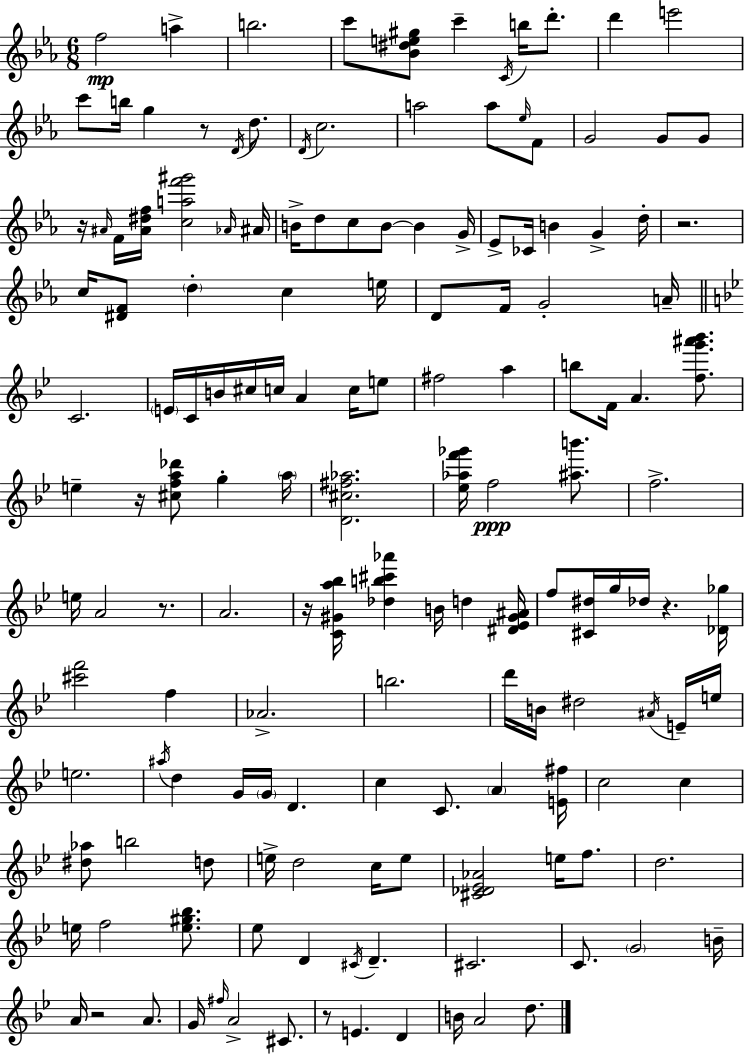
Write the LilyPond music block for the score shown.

{
  \clef treble
  \numericTimeSignature
  \time 6/8
  \key c \minor
  f''2\mp a''4-> | b''2. | c'''8 <bes' dis'' e'' gis''>8 c'''4-- \acciaccatura { c'16 } b''16 d'''8.-. | d'''4 e'''2 | \break c'''8 b''16 g''4 r8 \acciaccatura { d'16 } d''8. | \acciaccatura { d'16 } c''2. | a''2 a''8 \grace { ees''16 } f'8 | g'2 g'8 g'8 | \break r16 \grace { ais'16 } f'16 <ais' dis'' f''>16 <c'' a'' f''' gis'''>2 \grace { aes'16 } ais'16 | b'16-> d''8 c''8 b'8~ b'4 g'16-> | ees'8-> ces'16 b'4 g'4-> d''16-. | r2. | \break c''16 <dis' f'>8 \parenthesize d''4-. c''4 e''16 | d'8 f'16 g'2-. a'16-- | \bar "||" \break \key bes \major c'2. | \parenthesize e'16 c'16 b'16 cis''16 c''16 a'4 c''16 e''8 | fis''2 a''4 | b''8 f'16 a'4. <f'' g''' ais''' bes'''>8. | \break e''4-- r16 <cis'' f'' a'' des'''>8 g''4-. \parenthesize a''16 | <d' cis'' fis'' aes''>2. | <ees'' aes'' f''' ges'''>16 f''2\ppp <ais'' b'''>8. | f''2.-> | \break e''16 a'2 r8. | a'2. | r16 <c' gis' a'' bes''>16 <des'' b'' cis''' aes'''>4 b'16 d''4 <dis' ees' gis' ais'>16 | f''8 <cis' dis''>16 g''16 des''16 r4. <des' ges''>16 | \break <cis''' f'''>2 f''4 | aes'2.-> | b''2. | d'''16 b'16 dis''2 \acciaccatura { ais'16 } e'16-- e''16 | \break e''2. | \acciaccatura { ais''16 } d''4 g'16 \parenthesize g'16 d'4. | c''4 c'8. \parenthesize a'4 <e' fis''>16 | c''2 c''4 | \break <dis'' aes''>8 b''2 d''8 | e''16-> d''2 c''16 e''8 | <cis' des' ees' aes'>2 e''16 f''8. | d''2. | \break e''16 f''2 <e'' gis'' bes''>8. | ees''8 d'4 \acciaccatura { cis'16 } d'4.-- | cis'2. | c'8. \parenthesize g'2 b'16-- | \break a'16 r2 a'8. | g'16 \grace { fis''16 } a'2-> cis'8. | r8 e'4. d'4 | b'16 a'2 d''8. | \break \bar "|."
}